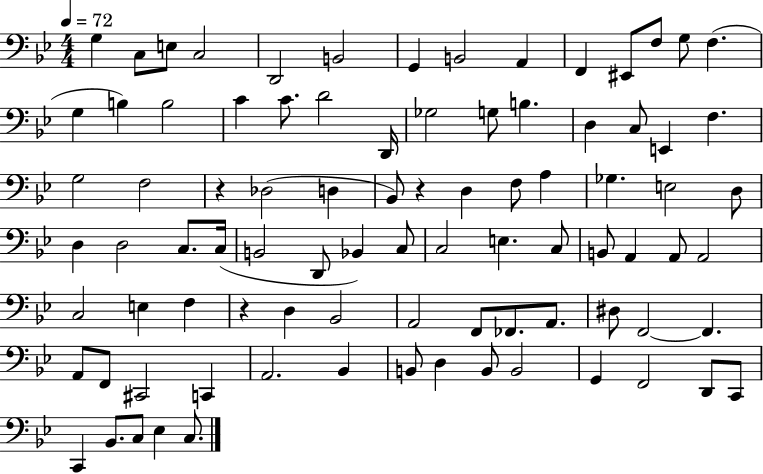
G3/q C3/e E3/e C3/h D2/h B2/h G2/q B2/h A2/q F2/q E#2/e F3/e G3/e F3/q. G3/q B3/q B3/h C4/q C4/e. D4/h D2/s Gb3/h G3/e B3/q. D3/q C3/e E2/q F3/q. G3/h F3/h R/q Db3/h D3/q Bb2/e R/q D3/q F3/e A3/q Gb3/q. E3/h D3/e D3/q D3/h C3/e. C3/s B2/h D2/e Bb2/q C3/e C3/h E3/q. C3/e B2/e A2/q A2/e A2/h C3/h E3/q F3/q R/q D3/q Bb2/h A2/h F2/e Fb2/e. A2/e. D#3/e F2/h F2/q. A2/e F2/e C#2/h C2/q A2/h. Bb2/q B2/e D3/q B2/e B2/h G2/q F2/h D2/e C2/e C2/q Bb2/e. C3/e Eb3/q C3/e.